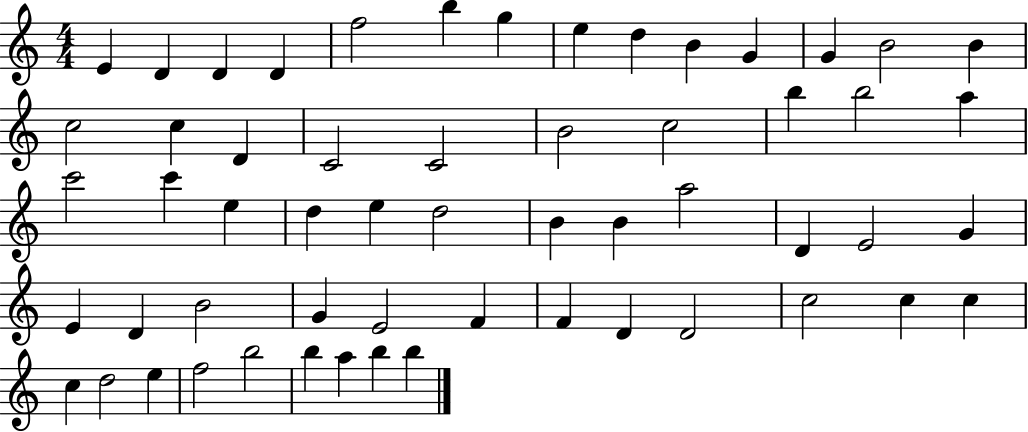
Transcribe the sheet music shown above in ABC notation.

X:1
T:
M:4/4
L:1/8
K:C
E2 D2 D2 D2 | f4 b2 g2 | e2 d2 B2 G2 | G2 B4 B2 |
c4 c2 D2 | C4 C4 | B4 c4 | b2 b4 a2 |
c'4 c'2 e2 | d2 e2 d4 | B2 B2 a4 | D2 E4 G2 |
E2 D2 B4 | G2 E4 F2 | F2 D2 D4 | c4 c2 c2 |
c2 d4 e2 | f4 b4 | b2 a2 b2 b2 |]